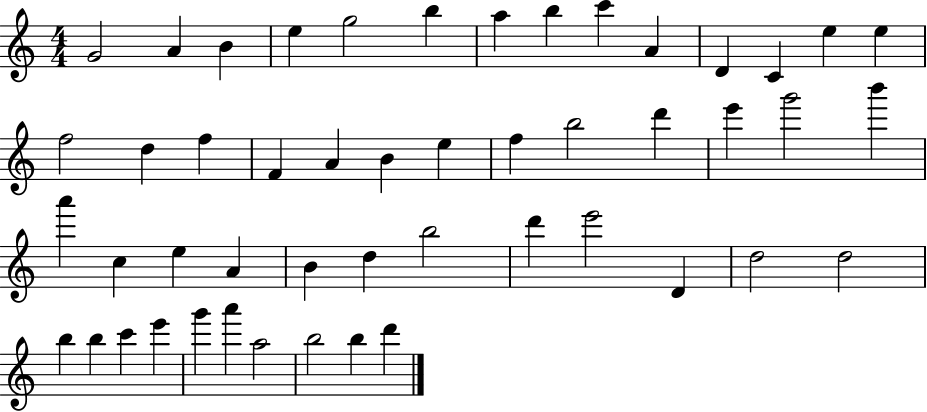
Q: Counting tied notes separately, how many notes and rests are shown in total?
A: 49